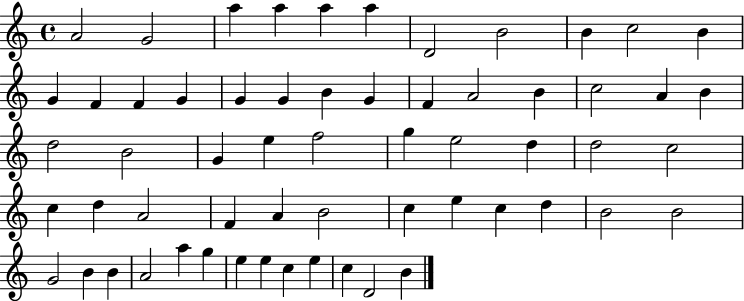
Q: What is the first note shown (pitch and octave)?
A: A4